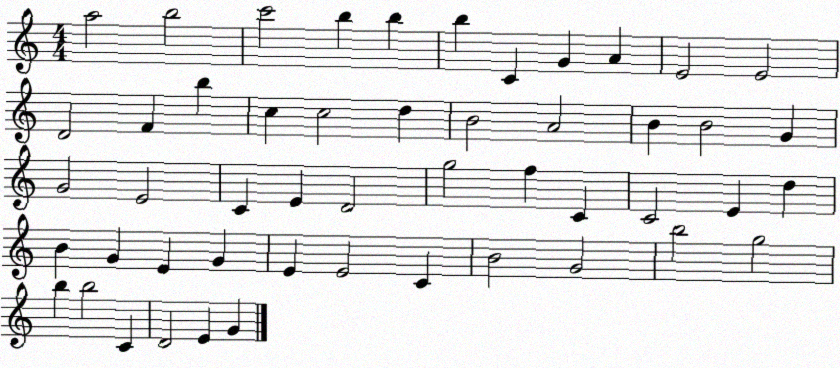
X:1
T:
M:4/4
L:1/8
K:C
a4 b4 | c'4 b2 b2 | b2 C2 G2 A2 | E4 E4 |
D4 F2 b2 | c2 c4 d2 | B4 A4 | B2 B4 G2 |
G4 E4 | C2 E2 D4 | g4 f2 C2 | C4 E2 d2 |
B2 G2 E2 G2 | E2 E4 C2 | B4 G4 | b4 g4 |
b2 b4 C2 | D4 E2 G2 |]